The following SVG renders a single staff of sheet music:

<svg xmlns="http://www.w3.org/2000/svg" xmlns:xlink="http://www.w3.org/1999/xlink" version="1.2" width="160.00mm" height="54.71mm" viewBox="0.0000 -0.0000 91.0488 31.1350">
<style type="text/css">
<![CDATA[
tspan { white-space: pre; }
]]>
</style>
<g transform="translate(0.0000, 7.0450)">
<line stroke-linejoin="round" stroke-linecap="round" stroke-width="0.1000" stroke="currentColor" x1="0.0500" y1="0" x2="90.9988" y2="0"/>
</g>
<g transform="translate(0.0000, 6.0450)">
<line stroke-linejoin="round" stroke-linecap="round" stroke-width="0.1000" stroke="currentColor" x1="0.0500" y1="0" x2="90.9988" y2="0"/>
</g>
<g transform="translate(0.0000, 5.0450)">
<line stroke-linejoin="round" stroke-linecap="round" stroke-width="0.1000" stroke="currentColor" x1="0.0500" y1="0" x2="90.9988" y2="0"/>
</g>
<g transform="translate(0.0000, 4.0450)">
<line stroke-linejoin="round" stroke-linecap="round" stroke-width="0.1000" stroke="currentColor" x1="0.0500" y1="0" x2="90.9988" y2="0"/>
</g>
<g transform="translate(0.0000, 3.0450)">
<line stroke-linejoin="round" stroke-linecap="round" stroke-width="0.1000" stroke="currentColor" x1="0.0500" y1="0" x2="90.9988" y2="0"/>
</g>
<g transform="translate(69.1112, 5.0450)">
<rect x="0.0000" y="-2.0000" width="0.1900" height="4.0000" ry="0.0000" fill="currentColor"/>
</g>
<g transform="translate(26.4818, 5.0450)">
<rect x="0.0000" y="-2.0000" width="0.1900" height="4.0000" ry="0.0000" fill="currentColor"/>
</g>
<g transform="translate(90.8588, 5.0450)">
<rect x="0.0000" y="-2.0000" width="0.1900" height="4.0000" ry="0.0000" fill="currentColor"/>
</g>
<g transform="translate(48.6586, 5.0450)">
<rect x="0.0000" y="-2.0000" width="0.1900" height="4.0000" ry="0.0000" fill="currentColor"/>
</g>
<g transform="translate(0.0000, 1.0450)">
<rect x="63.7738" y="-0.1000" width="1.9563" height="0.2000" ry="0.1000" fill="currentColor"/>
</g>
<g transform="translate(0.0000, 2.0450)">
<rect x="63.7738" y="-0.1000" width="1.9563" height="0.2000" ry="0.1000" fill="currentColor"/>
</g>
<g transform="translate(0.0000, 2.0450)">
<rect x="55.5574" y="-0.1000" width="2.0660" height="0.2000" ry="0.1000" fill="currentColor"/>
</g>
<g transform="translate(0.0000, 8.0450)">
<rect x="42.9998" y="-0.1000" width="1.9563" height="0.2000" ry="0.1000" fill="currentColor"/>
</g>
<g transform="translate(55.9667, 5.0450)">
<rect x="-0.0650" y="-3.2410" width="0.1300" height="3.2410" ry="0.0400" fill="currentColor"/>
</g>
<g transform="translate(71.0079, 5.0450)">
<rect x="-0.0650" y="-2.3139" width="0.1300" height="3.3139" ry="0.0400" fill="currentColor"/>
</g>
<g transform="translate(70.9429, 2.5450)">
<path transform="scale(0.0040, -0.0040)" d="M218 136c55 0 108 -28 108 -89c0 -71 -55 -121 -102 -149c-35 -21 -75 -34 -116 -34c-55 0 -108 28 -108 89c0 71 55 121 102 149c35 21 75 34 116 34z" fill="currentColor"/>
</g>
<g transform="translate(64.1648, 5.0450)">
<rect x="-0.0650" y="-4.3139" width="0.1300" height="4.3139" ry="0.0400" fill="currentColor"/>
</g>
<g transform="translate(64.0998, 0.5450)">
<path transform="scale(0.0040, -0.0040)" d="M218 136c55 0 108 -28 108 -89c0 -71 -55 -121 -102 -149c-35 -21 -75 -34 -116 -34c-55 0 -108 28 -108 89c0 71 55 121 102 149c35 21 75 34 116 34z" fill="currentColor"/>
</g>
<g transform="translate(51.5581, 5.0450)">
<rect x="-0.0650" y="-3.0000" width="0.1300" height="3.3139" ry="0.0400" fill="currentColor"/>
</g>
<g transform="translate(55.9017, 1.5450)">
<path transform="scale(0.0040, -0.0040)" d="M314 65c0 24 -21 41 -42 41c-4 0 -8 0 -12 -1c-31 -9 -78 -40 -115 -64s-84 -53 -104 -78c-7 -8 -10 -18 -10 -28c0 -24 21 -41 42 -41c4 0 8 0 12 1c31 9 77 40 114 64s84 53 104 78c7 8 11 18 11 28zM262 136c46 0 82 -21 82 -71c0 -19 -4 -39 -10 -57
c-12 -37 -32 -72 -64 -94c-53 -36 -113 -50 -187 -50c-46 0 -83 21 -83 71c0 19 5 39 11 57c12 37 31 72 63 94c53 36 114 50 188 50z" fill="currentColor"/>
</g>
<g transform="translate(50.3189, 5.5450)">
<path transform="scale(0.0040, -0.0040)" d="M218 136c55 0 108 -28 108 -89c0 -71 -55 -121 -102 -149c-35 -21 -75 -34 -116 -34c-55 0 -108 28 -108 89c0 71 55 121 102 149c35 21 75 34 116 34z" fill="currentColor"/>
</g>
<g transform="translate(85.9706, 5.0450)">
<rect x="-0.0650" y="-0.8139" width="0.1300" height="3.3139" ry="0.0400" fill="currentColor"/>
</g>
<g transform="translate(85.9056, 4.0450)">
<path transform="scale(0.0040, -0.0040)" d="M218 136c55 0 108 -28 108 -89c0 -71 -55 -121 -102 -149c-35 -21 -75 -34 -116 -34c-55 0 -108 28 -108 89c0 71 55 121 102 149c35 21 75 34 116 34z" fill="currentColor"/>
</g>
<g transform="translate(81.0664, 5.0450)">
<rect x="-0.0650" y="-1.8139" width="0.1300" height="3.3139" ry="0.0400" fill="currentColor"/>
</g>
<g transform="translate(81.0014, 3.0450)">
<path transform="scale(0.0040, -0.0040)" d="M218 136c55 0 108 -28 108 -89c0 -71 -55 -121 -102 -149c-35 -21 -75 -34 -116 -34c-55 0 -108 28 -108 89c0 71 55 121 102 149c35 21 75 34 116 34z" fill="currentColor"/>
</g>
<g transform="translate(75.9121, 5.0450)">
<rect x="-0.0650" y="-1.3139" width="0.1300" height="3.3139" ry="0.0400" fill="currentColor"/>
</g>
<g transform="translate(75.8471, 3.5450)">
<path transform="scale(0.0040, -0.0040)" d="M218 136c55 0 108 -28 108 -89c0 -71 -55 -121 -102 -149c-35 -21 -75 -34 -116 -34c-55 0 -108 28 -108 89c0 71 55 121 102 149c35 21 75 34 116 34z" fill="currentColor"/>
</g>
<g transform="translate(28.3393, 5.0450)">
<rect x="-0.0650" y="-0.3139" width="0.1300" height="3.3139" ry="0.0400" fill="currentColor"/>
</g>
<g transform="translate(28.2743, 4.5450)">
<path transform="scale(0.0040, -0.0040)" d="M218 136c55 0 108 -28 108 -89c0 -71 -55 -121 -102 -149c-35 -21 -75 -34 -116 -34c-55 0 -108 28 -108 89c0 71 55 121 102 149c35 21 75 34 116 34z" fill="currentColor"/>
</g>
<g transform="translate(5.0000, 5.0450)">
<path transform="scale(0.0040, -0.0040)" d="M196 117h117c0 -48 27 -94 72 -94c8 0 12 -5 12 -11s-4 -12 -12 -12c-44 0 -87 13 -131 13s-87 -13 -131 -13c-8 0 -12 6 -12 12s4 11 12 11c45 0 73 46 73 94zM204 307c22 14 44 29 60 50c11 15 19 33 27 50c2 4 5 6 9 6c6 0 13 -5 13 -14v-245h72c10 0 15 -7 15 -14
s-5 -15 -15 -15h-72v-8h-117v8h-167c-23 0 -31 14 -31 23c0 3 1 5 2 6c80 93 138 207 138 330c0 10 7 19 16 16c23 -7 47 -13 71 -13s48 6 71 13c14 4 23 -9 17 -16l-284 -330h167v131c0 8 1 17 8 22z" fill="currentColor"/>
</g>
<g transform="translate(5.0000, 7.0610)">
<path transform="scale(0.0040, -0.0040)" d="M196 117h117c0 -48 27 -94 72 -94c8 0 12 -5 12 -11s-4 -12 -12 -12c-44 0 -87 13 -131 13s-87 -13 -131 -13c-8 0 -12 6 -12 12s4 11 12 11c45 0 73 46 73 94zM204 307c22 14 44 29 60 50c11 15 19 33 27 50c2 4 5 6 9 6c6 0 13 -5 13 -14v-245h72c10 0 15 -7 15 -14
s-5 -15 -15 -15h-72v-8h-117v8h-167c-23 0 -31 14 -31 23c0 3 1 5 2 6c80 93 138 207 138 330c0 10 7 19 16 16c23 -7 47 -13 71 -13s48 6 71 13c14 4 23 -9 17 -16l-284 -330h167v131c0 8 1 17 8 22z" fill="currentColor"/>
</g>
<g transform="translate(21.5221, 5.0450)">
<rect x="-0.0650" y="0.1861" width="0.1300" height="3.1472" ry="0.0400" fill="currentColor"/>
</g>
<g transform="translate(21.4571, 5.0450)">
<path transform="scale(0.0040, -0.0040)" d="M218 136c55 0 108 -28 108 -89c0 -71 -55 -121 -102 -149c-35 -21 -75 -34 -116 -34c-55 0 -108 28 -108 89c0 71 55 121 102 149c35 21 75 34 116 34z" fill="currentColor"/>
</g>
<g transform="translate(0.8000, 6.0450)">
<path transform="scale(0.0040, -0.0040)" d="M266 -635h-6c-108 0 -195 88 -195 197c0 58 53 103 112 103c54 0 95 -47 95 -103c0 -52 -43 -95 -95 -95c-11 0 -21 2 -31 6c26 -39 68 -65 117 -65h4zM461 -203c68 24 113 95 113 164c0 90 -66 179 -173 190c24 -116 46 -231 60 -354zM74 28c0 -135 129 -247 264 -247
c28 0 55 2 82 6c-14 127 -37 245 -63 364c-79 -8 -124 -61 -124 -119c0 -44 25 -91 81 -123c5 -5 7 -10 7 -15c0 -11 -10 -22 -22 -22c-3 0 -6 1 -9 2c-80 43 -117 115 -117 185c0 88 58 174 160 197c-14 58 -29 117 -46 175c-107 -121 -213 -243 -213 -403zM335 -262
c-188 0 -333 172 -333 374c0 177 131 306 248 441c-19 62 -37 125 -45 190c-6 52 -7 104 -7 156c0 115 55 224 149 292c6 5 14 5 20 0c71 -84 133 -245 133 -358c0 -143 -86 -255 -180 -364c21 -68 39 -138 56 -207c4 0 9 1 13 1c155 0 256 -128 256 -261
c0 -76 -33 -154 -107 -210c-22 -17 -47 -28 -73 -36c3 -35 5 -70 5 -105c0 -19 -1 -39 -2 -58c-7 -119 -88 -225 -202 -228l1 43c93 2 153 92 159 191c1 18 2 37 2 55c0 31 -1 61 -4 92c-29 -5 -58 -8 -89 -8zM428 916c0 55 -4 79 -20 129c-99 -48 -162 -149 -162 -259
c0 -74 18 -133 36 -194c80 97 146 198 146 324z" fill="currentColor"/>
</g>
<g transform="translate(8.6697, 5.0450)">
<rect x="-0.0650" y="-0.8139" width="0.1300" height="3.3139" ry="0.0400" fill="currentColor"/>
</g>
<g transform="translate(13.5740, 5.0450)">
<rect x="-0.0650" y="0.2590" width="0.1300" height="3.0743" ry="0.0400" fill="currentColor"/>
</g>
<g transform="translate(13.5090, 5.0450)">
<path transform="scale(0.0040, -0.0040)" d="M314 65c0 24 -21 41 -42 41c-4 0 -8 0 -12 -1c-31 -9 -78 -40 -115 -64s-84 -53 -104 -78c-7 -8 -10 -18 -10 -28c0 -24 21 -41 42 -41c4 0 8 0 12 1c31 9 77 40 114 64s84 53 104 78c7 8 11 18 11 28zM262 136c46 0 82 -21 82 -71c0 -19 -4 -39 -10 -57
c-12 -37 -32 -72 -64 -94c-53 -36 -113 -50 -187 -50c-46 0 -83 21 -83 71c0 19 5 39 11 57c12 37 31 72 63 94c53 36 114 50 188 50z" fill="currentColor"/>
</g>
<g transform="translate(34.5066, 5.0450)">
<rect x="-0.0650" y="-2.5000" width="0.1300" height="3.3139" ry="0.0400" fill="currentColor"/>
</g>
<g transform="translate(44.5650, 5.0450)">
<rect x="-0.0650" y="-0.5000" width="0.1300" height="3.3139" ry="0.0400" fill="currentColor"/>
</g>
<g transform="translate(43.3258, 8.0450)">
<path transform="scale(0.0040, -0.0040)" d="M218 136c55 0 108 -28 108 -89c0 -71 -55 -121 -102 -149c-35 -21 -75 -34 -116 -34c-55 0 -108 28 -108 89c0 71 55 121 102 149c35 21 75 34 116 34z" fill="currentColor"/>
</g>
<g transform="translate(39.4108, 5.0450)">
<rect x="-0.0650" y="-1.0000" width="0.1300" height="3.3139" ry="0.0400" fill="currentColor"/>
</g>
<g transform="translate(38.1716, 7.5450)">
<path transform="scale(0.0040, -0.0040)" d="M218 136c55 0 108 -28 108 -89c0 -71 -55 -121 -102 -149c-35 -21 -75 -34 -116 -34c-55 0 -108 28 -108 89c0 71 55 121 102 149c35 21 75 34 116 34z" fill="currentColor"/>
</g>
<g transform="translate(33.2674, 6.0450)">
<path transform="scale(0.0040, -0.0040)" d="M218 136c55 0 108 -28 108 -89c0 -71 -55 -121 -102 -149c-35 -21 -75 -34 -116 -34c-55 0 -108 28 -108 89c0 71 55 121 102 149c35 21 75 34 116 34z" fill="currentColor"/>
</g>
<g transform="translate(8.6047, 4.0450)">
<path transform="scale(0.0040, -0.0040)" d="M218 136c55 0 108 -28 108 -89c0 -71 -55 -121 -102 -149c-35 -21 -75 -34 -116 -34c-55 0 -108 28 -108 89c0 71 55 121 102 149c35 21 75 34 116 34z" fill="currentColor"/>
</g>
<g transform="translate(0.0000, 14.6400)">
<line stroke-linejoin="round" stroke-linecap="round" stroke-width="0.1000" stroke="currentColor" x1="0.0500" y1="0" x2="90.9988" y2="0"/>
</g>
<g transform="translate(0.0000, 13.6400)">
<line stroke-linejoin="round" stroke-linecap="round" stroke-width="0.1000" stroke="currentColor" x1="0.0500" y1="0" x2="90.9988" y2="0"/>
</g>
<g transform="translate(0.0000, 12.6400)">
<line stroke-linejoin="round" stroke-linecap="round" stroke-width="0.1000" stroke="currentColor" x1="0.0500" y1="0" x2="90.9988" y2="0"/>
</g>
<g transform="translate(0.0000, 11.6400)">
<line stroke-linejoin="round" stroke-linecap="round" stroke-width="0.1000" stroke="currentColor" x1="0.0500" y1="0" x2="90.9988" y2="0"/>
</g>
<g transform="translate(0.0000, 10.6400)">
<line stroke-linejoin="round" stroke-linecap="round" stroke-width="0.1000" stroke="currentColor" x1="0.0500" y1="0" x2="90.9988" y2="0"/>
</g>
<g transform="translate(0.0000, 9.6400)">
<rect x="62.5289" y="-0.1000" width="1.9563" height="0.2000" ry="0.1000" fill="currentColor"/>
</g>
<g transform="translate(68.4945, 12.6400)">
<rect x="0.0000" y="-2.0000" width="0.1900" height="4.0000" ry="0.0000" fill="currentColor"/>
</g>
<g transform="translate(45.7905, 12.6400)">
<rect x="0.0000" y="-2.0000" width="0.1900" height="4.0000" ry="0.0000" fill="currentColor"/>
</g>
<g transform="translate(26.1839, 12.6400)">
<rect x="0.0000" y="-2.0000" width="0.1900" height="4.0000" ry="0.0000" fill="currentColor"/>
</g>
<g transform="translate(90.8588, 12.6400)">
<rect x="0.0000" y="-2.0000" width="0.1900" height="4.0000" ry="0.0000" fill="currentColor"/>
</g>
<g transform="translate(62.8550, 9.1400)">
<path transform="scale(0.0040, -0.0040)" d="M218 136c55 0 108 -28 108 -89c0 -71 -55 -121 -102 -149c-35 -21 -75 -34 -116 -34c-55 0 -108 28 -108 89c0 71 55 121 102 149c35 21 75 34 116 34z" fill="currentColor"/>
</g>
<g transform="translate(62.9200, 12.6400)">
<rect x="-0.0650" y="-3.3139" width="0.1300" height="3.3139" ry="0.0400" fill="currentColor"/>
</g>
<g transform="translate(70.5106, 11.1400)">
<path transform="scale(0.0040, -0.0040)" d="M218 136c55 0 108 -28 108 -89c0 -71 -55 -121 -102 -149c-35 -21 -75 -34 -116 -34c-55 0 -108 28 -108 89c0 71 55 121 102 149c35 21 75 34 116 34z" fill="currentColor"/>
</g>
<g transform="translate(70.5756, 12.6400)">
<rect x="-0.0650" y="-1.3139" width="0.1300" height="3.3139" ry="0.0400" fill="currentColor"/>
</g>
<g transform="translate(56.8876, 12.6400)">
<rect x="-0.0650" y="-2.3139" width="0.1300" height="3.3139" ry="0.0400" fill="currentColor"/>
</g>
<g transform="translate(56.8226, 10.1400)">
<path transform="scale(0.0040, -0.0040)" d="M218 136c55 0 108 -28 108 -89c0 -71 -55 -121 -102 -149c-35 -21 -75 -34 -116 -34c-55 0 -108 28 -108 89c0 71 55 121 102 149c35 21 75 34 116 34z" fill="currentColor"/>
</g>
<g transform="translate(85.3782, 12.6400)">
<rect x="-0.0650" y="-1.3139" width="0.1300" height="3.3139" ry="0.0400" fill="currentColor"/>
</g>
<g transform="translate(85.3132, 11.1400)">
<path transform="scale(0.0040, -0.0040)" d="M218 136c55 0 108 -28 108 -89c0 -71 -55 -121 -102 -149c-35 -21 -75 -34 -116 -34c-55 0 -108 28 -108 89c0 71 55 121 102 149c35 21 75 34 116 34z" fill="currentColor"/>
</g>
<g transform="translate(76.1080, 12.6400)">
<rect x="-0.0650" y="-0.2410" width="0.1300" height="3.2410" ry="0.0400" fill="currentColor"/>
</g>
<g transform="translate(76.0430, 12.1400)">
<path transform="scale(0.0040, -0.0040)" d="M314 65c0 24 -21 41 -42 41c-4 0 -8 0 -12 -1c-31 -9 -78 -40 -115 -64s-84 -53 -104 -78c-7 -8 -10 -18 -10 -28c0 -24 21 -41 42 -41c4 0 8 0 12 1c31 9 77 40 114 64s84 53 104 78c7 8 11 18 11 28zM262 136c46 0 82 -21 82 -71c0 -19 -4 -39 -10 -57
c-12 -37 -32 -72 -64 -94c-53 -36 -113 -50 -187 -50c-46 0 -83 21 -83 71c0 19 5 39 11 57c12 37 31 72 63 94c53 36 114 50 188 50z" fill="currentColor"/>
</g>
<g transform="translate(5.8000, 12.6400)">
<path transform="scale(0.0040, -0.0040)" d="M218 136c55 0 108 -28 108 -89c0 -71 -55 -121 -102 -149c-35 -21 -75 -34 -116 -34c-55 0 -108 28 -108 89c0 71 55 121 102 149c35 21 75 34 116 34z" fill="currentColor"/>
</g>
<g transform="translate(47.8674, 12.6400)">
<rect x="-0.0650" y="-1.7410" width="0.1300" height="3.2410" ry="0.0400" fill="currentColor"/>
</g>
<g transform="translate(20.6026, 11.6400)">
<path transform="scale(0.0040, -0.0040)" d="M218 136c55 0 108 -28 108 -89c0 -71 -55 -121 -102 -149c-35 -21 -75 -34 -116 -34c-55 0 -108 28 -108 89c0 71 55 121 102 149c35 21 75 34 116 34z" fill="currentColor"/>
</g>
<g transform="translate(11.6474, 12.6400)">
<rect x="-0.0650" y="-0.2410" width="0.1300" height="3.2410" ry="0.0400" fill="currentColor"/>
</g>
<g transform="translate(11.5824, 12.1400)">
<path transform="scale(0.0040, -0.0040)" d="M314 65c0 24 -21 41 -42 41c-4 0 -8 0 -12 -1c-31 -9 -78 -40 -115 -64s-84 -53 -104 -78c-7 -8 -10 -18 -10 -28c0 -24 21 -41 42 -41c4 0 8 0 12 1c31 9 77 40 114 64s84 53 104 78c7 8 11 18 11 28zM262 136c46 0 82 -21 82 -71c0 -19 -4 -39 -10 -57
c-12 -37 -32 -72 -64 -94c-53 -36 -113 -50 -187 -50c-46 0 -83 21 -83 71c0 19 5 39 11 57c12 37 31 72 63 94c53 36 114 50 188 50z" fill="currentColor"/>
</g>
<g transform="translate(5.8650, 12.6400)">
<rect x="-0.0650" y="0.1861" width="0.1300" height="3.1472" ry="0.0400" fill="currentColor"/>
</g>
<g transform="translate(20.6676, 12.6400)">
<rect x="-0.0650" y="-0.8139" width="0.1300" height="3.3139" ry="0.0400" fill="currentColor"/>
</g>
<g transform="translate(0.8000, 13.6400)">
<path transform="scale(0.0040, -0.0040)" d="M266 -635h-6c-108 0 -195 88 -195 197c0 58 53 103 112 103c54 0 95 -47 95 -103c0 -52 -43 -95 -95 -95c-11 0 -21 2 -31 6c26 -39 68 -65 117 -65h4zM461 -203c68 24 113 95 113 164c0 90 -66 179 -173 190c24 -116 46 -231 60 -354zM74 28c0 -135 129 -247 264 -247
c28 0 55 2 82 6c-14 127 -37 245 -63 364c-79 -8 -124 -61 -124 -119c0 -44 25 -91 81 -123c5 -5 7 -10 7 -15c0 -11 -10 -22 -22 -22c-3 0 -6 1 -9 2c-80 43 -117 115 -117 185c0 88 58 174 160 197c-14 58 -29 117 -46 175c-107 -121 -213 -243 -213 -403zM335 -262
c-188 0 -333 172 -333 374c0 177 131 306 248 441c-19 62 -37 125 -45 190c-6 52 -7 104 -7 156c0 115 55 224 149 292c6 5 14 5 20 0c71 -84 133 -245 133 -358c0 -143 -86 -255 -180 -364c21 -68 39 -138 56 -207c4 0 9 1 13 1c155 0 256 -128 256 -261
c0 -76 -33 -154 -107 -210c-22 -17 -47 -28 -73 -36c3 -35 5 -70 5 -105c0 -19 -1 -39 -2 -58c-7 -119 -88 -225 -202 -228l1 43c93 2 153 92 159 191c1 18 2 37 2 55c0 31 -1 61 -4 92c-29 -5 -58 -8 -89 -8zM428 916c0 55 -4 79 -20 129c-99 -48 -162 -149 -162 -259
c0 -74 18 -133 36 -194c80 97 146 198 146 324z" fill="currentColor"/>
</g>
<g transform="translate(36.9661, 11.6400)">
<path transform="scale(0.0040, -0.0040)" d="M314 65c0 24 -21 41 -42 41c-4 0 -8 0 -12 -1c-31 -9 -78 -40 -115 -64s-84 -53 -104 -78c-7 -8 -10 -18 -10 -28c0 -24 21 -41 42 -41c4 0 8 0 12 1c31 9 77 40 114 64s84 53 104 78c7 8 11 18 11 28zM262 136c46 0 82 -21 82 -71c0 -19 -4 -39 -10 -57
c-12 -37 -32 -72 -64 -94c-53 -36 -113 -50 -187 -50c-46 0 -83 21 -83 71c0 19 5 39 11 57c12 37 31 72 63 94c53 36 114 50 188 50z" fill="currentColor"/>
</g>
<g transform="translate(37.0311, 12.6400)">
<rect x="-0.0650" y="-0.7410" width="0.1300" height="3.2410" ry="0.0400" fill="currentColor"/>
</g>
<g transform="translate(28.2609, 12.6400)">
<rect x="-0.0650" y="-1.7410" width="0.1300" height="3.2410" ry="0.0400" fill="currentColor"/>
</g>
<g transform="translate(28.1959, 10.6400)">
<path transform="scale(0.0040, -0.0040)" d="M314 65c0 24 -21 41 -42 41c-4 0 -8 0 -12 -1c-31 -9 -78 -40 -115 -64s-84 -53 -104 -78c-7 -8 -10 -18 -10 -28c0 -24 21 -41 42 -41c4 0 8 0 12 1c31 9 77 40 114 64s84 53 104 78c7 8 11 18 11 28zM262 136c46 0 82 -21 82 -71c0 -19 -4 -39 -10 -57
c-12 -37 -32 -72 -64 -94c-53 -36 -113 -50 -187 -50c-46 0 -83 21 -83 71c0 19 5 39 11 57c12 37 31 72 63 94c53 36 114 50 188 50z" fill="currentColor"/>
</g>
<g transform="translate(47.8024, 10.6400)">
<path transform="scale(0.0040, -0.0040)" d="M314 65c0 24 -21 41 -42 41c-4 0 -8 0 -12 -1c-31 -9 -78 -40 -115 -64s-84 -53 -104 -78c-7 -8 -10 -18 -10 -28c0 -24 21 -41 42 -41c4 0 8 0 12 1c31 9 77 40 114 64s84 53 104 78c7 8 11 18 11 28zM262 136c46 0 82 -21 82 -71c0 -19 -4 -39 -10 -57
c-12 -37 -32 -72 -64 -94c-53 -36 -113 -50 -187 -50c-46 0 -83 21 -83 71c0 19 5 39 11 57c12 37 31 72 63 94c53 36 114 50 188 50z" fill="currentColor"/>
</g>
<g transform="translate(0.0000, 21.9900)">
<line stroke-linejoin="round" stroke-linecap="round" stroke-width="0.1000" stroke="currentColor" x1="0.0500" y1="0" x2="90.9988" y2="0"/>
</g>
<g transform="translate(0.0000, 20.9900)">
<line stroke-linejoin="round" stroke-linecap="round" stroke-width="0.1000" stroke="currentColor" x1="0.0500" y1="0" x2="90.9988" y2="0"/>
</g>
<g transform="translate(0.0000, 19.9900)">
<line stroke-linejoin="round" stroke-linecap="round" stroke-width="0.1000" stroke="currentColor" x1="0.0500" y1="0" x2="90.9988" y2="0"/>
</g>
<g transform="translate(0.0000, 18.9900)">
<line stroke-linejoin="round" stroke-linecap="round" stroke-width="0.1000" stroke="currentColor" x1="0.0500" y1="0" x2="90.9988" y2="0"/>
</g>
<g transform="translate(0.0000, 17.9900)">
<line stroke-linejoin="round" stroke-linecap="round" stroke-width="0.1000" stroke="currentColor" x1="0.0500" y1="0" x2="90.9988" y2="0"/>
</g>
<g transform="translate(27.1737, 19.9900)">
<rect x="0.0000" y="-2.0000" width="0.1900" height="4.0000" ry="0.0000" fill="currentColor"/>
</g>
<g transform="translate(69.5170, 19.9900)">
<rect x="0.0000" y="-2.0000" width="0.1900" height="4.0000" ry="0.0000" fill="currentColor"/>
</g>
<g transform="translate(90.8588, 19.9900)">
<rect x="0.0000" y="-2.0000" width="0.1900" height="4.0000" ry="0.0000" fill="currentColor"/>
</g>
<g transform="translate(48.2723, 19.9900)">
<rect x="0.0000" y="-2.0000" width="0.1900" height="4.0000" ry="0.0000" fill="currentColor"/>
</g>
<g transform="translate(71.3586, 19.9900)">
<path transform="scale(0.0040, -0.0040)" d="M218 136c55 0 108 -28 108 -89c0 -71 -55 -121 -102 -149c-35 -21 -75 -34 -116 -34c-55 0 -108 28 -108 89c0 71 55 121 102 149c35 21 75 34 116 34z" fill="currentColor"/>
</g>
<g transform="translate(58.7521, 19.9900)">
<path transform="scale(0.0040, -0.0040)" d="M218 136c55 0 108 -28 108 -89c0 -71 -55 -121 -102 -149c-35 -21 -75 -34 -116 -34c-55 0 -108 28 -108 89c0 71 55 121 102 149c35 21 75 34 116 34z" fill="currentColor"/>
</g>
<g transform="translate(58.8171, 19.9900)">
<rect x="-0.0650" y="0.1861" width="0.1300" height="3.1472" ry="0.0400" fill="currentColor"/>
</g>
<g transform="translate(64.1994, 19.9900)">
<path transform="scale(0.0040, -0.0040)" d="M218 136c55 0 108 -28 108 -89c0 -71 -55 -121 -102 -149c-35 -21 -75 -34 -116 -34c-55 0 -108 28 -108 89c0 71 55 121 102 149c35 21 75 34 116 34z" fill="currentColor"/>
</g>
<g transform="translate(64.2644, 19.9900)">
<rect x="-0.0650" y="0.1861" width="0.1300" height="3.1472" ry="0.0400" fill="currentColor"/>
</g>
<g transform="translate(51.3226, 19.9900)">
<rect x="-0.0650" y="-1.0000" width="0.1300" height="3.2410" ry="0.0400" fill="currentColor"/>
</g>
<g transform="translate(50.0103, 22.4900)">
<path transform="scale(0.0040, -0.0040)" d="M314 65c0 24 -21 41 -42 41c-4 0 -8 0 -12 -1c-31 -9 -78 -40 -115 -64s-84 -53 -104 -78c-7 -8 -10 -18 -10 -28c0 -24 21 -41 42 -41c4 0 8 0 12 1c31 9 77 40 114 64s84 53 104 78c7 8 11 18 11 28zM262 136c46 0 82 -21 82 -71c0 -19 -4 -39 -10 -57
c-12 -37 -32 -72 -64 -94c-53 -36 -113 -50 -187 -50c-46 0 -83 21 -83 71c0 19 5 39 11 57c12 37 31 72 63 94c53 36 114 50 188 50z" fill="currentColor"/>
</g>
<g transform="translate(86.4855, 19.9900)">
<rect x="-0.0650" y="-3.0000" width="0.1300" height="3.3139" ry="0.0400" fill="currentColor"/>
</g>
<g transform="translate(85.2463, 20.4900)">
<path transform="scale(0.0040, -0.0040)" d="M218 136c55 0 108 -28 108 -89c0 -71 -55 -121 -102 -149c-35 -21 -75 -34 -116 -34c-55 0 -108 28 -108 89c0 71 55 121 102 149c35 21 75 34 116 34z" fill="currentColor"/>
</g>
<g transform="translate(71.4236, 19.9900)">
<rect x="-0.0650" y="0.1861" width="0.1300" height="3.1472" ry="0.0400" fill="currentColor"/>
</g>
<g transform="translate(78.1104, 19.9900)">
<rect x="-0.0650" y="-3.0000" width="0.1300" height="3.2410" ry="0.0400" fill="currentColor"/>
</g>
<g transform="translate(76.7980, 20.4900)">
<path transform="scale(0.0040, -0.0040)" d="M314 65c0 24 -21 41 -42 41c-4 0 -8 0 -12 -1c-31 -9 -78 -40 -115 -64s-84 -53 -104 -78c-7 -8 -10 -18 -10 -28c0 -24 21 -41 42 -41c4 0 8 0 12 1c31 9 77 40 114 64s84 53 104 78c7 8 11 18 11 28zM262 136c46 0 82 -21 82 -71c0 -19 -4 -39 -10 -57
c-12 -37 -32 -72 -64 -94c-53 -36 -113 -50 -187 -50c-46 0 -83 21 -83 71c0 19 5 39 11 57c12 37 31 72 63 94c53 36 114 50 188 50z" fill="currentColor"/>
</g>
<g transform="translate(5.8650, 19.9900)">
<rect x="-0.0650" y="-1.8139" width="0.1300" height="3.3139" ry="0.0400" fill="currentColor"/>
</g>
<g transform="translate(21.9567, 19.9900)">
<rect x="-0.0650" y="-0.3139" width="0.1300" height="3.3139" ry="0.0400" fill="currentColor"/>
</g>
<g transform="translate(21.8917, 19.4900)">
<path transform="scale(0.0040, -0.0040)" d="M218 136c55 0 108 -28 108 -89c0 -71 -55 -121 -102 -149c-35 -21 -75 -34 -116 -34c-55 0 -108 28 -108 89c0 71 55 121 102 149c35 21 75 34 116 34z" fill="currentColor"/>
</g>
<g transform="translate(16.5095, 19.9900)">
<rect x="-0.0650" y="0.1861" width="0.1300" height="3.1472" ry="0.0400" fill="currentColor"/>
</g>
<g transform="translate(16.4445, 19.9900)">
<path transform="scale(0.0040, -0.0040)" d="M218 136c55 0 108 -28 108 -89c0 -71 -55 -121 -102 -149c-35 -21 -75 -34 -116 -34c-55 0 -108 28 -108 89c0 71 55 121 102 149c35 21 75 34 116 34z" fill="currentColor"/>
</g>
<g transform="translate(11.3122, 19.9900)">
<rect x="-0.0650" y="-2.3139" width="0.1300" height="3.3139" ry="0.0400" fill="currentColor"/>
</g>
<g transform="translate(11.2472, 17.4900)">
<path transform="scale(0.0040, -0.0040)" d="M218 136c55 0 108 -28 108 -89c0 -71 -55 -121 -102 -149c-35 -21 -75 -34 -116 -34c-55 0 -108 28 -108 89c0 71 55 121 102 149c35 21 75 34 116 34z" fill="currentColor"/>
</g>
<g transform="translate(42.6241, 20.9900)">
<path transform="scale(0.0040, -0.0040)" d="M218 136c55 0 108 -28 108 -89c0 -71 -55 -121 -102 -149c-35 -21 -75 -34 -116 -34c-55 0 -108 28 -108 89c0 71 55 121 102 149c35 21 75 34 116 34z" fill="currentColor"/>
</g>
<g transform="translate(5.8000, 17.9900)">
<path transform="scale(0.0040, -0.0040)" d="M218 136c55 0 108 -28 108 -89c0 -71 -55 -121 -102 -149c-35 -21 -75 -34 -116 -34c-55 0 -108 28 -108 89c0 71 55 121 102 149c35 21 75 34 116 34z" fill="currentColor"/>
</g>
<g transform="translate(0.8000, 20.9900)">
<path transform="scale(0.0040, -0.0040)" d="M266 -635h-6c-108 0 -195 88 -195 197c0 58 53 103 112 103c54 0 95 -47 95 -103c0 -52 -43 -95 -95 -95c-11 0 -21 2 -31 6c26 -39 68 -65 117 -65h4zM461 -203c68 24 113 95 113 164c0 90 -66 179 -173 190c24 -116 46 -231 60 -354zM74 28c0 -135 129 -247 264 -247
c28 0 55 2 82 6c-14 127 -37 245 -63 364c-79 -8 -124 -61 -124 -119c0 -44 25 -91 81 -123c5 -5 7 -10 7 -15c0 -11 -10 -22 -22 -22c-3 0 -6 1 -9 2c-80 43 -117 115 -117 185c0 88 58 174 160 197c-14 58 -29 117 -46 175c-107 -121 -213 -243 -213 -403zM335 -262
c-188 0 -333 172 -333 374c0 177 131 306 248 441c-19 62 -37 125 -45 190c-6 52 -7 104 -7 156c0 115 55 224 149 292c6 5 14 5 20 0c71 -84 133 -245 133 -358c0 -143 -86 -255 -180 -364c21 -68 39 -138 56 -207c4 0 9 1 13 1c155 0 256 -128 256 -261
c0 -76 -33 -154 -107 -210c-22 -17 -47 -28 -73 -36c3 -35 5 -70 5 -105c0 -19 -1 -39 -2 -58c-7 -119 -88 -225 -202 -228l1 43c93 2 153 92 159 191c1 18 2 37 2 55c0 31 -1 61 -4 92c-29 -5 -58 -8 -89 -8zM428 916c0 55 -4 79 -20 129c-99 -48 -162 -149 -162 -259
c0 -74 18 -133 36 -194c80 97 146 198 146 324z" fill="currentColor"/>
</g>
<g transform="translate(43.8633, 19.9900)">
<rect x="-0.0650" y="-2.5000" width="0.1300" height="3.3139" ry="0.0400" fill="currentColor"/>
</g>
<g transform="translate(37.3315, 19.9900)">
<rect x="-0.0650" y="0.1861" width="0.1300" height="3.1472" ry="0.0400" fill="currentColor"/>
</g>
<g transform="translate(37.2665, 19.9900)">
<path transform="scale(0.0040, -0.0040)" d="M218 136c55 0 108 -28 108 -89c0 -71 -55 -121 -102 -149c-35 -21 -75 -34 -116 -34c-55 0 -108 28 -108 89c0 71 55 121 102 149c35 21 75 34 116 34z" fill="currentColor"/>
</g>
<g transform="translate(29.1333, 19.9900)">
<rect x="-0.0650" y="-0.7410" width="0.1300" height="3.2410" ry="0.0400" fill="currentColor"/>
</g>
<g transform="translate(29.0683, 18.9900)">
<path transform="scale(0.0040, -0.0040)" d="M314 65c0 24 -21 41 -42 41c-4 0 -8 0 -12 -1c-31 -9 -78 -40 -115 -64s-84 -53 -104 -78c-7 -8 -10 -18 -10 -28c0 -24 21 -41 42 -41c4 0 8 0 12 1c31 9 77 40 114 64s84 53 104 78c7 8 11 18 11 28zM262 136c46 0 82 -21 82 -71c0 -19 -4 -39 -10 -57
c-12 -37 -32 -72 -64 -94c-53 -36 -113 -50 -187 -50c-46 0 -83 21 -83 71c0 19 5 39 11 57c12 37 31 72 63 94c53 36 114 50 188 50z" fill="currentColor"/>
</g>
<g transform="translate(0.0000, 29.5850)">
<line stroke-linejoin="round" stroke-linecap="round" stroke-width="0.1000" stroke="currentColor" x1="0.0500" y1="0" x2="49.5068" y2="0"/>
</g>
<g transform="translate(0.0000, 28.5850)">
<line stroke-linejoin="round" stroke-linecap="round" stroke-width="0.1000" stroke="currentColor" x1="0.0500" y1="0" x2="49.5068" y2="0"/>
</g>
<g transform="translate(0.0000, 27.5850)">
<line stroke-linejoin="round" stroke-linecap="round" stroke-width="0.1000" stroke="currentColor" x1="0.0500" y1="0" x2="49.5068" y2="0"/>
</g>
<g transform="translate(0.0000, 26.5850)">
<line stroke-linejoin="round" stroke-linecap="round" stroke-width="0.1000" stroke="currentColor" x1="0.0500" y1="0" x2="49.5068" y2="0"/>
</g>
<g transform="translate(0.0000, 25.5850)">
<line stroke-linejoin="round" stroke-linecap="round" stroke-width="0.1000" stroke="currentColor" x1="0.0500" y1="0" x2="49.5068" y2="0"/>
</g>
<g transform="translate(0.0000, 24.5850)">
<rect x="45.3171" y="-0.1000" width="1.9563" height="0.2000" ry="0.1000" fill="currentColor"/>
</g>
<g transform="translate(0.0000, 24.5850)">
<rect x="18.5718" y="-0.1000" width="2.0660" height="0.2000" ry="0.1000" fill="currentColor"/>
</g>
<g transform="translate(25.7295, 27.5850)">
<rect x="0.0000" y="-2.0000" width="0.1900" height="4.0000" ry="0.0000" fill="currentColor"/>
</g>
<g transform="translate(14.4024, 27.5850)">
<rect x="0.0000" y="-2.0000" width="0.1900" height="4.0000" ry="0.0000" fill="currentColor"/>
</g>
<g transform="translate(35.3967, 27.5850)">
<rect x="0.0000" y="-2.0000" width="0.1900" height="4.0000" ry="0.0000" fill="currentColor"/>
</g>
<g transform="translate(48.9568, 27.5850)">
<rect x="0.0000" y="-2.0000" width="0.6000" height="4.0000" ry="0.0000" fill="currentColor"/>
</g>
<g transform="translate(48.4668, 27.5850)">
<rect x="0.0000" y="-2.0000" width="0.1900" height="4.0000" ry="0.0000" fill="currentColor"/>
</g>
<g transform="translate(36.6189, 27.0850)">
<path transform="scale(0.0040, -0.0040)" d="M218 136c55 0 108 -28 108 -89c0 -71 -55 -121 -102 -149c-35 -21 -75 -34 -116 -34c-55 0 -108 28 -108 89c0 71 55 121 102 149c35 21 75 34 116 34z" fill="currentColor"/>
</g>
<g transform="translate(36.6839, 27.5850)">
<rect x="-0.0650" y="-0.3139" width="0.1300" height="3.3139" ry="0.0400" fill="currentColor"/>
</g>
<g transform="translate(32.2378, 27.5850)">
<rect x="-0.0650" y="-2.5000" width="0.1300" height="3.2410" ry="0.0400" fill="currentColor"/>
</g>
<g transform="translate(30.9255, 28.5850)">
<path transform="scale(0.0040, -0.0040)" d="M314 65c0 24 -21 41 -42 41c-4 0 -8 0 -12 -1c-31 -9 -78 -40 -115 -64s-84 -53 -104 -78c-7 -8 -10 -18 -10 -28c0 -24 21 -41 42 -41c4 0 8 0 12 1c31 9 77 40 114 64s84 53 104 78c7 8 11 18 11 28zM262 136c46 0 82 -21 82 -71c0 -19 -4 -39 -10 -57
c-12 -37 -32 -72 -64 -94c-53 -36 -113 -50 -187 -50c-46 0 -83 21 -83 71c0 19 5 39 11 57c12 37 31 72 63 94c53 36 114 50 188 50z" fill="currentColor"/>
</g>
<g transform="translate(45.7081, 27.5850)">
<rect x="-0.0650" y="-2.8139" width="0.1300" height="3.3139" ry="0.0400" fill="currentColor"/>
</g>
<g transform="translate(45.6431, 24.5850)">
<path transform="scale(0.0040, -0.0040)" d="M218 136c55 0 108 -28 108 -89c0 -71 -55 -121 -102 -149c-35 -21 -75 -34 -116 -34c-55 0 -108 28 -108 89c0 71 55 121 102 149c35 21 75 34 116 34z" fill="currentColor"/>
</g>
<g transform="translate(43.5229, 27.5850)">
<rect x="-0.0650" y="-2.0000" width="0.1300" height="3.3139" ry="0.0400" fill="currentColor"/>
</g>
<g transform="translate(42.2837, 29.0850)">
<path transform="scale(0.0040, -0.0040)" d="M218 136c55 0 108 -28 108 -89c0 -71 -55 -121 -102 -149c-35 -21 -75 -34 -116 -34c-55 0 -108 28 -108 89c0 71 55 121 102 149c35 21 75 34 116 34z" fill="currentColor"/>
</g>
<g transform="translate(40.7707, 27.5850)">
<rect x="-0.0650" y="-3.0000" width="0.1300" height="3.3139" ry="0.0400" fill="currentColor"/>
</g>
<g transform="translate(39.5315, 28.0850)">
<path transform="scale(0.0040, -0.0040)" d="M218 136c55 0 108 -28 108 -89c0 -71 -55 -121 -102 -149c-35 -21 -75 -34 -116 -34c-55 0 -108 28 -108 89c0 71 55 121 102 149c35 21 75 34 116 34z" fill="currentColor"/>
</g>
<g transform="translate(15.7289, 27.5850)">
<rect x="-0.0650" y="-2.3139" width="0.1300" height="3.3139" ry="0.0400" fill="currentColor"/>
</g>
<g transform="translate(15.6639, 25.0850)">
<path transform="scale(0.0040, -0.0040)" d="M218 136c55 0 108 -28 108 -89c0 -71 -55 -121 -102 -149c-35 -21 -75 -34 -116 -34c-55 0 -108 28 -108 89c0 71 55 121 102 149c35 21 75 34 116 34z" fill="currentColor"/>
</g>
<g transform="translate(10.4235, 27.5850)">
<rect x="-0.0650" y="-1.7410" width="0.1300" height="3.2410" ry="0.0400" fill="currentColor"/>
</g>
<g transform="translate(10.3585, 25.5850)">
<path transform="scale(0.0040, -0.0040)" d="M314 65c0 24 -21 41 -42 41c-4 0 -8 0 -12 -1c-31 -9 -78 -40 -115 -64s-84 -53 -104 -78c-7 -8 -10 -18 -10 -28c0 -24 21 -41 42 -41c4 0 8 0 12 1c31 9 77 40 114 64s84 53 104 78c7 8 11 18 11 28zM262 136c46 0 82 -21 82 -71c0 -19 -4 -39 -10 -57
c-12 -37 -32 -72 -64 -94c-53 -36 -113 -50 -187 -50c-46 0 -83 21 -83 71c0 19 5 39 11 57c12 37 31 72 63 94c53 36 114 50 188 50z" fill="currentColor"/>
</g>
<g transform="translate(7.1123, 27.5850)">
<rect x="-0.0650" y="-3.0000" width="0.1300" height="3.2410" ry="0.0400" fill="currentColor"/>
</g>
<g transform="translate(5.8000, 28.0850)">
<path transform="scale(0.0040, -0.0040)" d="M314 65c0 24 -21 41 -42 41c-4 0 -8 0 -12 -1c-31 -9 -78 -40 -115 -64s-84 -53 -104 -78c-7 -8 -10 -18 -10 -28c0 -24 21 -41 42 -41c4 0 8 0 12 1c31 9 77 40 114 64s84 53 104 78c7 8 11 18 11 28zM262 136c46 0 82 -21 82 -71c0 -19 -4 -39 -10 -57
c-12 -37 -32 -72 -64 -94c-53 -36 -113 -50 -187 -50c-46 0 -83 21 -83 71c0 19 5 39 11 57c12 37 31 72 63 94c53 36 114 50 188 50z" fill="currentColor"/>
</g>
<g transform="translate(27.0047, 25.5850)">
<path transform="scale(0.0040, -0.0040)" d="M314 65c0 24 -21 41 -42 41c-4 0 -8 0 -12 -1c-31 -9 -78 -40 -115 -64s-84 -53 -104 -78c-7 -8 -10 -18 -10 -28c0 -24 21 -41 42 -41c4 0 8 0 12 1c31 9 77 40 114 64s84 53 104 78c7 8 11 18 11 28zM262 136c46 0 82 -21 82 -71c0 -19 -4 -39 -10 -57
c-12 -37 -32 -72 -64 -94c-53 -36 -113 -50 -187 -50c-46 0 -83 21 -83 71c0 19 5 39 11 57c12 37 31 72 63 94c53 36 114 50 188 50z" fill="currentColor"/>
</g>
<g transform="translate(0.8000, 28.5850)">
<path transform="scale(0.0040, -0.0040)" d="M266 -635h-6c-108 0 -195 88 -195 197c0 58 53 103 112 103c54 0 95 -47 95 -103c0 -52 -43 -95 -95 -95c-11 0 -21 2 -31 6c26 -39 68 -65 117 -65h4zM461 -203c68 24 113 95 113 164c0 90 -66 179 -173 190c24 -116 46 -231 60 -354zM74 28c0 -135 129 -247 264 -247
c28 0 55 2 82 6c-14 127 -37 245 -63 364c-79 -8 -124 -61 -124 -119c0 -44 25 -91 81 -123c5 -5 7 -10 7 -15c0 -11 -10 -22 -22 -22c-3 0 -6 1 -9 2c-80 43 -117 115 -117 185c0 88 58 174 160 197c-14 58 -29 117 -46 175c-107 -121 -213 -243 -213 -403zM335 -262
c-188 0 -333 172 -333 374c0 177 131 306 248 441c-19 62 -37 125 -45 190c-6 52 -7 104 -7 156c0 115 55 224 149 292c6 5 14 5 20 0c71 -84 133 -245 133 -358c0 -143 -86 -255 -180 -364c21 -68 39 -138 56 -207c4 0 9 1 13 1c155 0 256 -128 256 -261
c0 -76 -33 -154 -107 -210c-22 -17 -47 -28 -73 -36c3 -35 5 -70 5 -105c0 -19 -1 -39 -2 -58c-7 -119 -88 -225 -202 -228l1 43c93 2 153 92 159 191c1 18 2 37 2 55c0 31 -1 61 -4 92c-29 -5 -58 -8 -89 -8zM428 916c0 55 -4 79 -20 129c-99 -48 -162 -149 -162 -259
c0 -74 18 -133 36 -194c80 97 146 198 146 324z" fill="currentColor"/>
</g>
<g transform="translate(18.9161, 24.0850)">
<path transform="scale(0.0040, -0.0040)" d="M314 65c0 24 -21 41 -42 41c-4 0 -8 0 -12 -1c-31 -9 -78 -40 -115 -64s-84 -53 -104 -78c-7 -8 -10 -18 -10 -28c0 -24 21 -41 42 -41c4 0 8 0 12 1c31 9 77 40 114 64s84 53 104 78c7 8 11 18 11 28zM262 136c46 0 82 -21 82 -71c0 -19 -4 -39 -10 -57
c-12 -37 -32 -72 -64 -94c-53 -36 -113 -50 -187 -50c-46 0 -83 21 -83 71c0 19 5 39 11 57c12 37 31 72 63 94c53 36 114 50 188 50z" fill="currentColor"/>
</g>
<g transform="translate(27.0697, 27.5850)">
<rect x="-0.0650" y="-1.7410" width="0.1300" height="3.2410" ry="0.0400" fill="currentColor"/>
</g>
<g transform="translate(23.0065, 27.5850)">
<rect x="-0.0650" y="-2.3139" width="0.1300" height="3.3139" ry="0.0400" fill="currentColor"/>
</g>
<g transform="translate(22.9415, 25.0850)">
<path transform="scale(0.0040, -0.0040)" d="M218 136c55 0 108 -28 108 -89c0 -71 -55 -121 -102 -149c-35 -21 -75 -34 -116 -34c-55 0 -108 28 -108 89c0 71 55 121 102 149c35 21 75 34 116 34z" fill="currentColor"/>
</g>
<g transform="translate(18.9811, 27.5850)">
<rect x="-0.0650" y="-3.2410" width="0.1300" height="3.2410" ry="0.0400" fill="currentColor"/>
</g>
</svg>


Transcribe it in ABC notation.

X:1
T:
M:4/4
L:1/8
K:C
d2 B4 B2 | c2 G2 D2 C2 | A2 b4 d'2 | g2 e2 f2 d2 |
B2 c4 d2 | f4 d4 | f4 g2 b2 | e2 c4 e2 |
f2 g2 B2 c2 | d4 B2 G2 | D4 B2 B2 | B2 A4 A2 |
A4 f4 | g2 b4 g2 | f4 G4 | c2 A2 F2 a2 |]